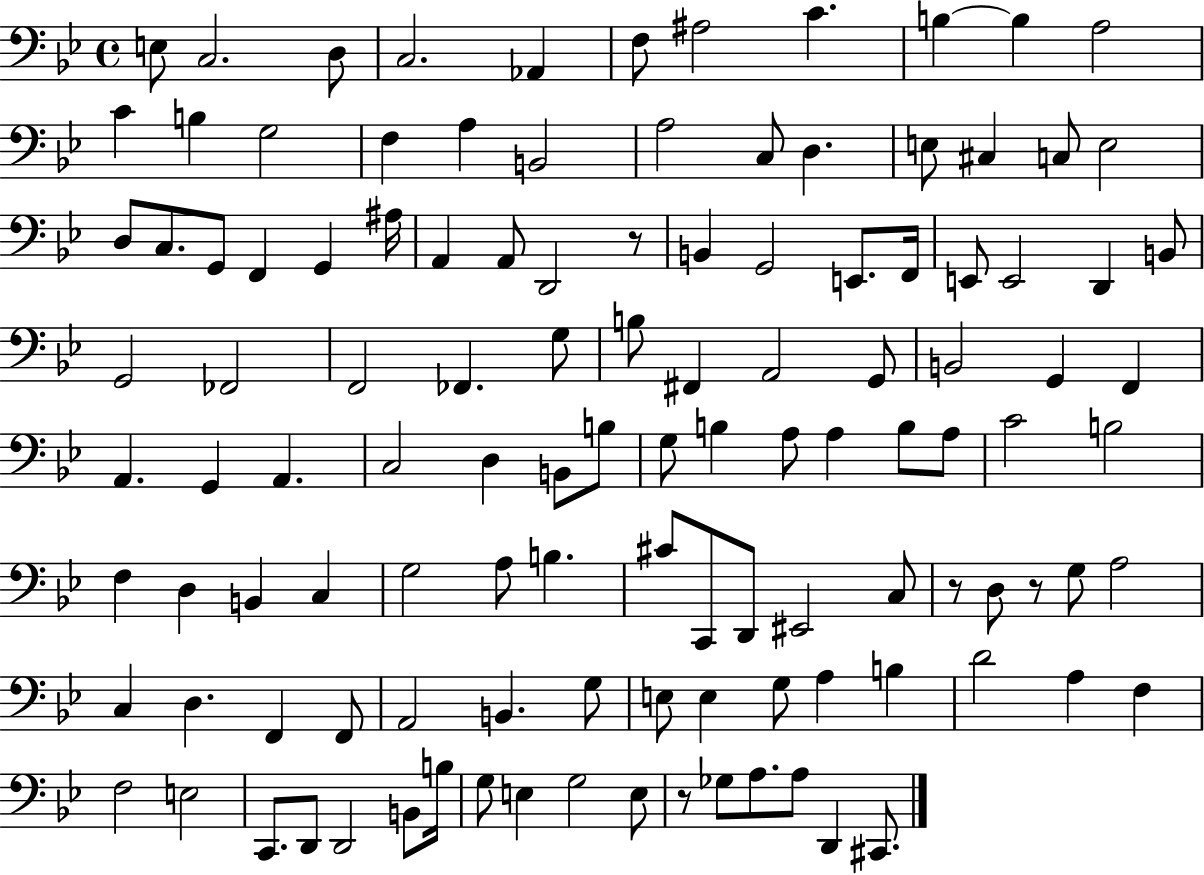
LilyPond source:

{
  \clef bass
  \time 4/4
  \defaultTimeSignature
  \key bes \major
  e8 c2. d8 | c2. aes,4 | f8 ais2 c'4. | b4~ b4 a2 | \break c'4 b4 g2 | f4 a4 b,2 | a2 c8 d4. | e8 cis4 c8 e2 | \break d8 c8. g,8 f,4 g,4 ais16 | a,4 a,8 d,2 r8 | b,4 g,2 e,8. f,16 | e,8 e,2 d,4 b,8 | \break g,2 fes,2 | f,2 fes,4. g8 | b8 fis,4 a,2 g,8 | b,2 g,4 f,4 | \break a,4. g,4 a,4. | c2 d4 b,8 b8 | g8 b4 a8 a4 b8 a8 | c'2 b2 | \break f4 d4 b,4 c4 | g2 a8 b4. | cis'8 c,8 d,8 eis,2 c8 | r8 d8 r8 g8 a2 | \break c4 d4. f,4 f,8 | a,2 b,4. g8 | e8 e4 g8 a4 b4 | d'2 a4 f4 | \break f2 e2 | c,8. d,8 d,2 b,8 b16 | g8 e4 g2 e8 | r8 ges8 a8. a8 d,4 cis,8. | \break \bar "|."
}